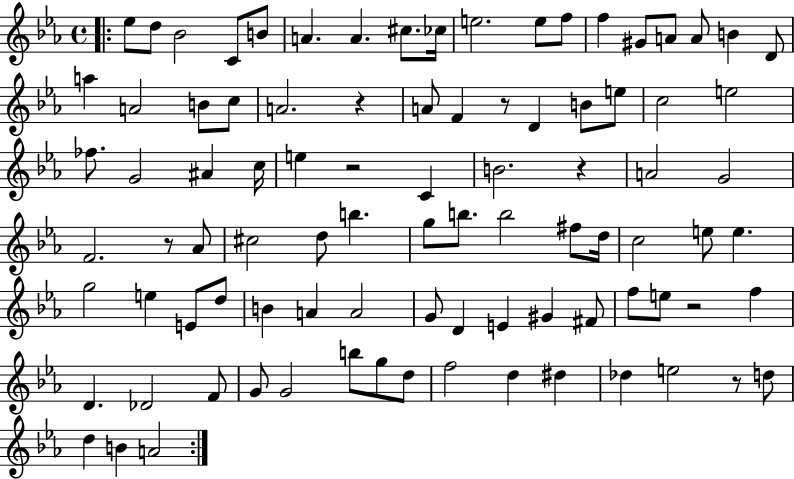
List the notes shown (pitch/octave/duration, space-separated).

Eb5/e D5/e Bb4/h C4/e B4/e A4/q. A4/q. C#5/e. Cb5/s E5/h. E5/e F5/e F5/q G#4/e A4/e A4/e B4/q D4/e A5/q A4/h B4/e C5/e A4/h. R/q A4/e F4/q R/e D4/q B4/e E5/e C5/h E5/h Fb5/e. G4/h A#4/q C5/s E5/q R/h C4/q B4/h. R/q A4/h G4/h F4/h. R/e Ab4/e C#5/h D5/e B5/q. G5/e B5/e. B5/h F#5/e D5/s C5/h E5/e E5/q. G5/h E5/q E4/e D5/e B4/q A4/q A4/h G4/e D4/q E4/q G#4/q F#4/e F5/e E5/e R/h F5/q D4/q. Db4/h F4/e G4/e G4/h B5/e G5/e D5/e F5/h D5/q D#5/q Db5/q E5/h R/e D5/e D5/q B4/q A4/h